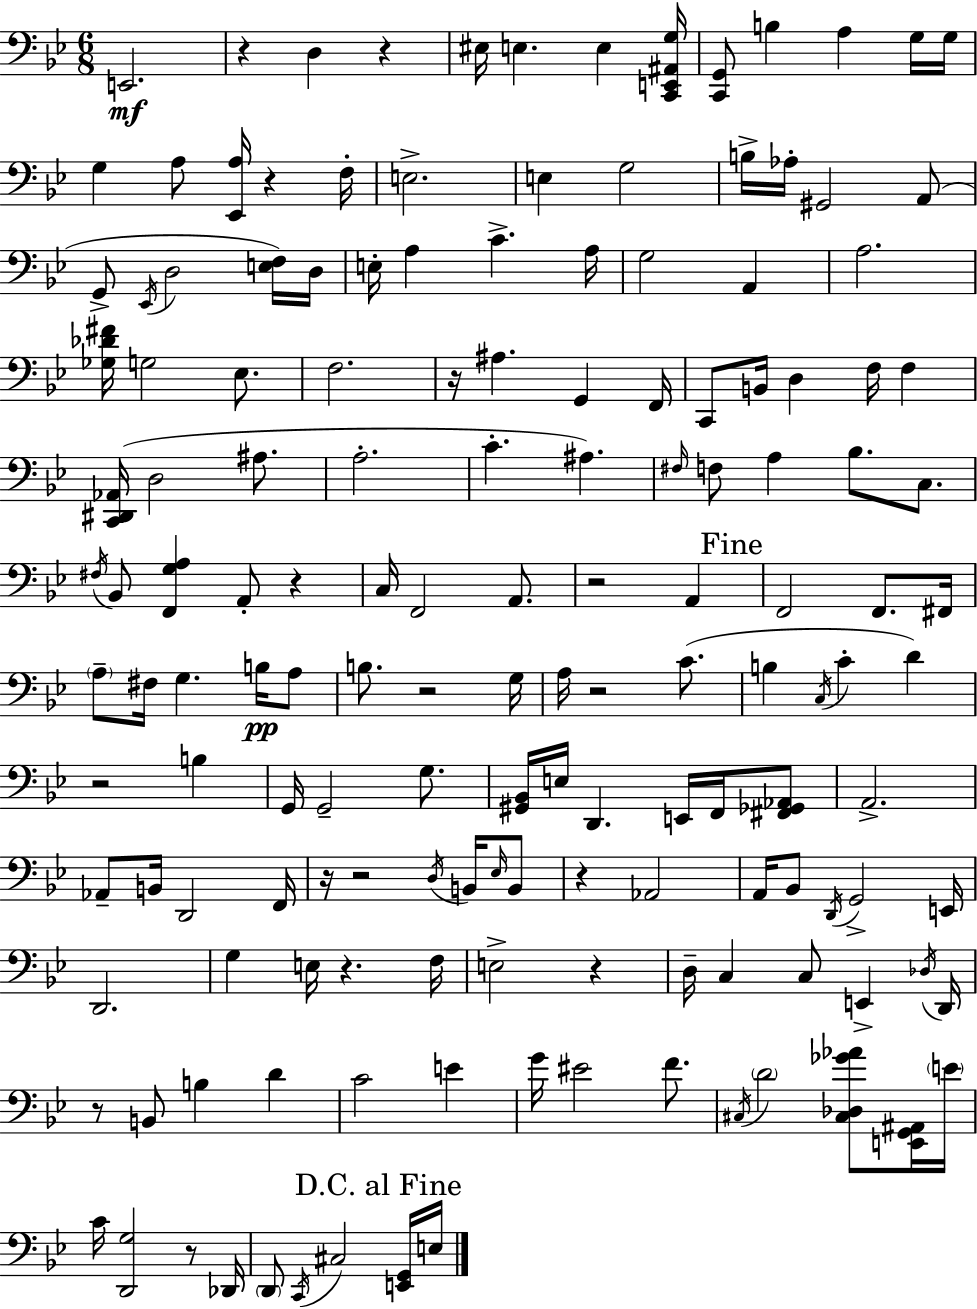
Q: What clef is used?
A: bass